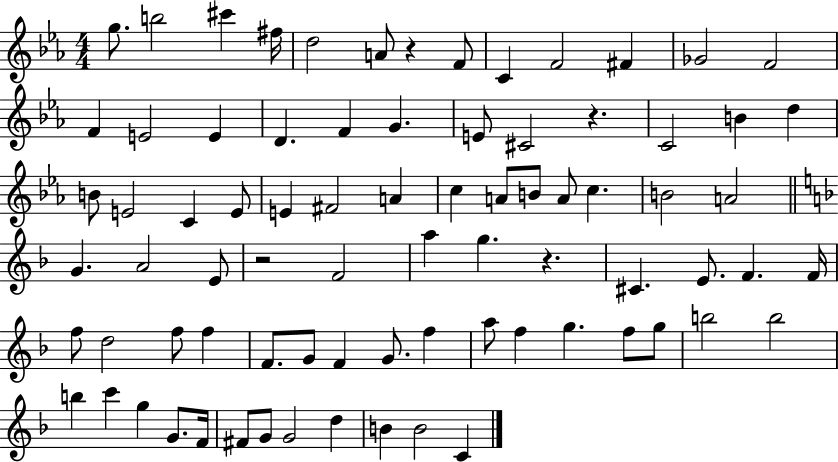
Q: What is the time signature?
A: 4/4